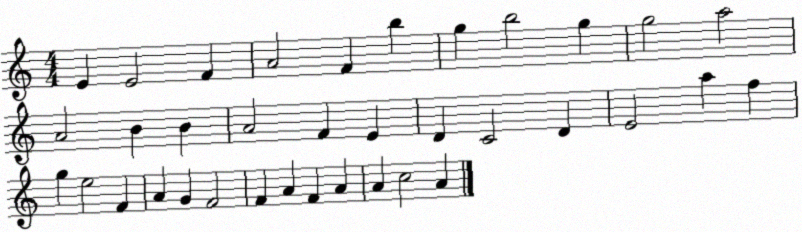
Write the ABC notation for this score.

X:1
T:
M:4/4
L:1/8
K:C
E2 E4 F2 | A4 F2 b2 | g2 b4 g2 | g4 a4 |
A4 B2 B2 | A4 F2 E2 | D2 C4 D2 | E4 a2 f2 |
g2 e4 F2 | A2 G2 F4 | F2 A2 F2 A2 | A2 c4 A2 |]